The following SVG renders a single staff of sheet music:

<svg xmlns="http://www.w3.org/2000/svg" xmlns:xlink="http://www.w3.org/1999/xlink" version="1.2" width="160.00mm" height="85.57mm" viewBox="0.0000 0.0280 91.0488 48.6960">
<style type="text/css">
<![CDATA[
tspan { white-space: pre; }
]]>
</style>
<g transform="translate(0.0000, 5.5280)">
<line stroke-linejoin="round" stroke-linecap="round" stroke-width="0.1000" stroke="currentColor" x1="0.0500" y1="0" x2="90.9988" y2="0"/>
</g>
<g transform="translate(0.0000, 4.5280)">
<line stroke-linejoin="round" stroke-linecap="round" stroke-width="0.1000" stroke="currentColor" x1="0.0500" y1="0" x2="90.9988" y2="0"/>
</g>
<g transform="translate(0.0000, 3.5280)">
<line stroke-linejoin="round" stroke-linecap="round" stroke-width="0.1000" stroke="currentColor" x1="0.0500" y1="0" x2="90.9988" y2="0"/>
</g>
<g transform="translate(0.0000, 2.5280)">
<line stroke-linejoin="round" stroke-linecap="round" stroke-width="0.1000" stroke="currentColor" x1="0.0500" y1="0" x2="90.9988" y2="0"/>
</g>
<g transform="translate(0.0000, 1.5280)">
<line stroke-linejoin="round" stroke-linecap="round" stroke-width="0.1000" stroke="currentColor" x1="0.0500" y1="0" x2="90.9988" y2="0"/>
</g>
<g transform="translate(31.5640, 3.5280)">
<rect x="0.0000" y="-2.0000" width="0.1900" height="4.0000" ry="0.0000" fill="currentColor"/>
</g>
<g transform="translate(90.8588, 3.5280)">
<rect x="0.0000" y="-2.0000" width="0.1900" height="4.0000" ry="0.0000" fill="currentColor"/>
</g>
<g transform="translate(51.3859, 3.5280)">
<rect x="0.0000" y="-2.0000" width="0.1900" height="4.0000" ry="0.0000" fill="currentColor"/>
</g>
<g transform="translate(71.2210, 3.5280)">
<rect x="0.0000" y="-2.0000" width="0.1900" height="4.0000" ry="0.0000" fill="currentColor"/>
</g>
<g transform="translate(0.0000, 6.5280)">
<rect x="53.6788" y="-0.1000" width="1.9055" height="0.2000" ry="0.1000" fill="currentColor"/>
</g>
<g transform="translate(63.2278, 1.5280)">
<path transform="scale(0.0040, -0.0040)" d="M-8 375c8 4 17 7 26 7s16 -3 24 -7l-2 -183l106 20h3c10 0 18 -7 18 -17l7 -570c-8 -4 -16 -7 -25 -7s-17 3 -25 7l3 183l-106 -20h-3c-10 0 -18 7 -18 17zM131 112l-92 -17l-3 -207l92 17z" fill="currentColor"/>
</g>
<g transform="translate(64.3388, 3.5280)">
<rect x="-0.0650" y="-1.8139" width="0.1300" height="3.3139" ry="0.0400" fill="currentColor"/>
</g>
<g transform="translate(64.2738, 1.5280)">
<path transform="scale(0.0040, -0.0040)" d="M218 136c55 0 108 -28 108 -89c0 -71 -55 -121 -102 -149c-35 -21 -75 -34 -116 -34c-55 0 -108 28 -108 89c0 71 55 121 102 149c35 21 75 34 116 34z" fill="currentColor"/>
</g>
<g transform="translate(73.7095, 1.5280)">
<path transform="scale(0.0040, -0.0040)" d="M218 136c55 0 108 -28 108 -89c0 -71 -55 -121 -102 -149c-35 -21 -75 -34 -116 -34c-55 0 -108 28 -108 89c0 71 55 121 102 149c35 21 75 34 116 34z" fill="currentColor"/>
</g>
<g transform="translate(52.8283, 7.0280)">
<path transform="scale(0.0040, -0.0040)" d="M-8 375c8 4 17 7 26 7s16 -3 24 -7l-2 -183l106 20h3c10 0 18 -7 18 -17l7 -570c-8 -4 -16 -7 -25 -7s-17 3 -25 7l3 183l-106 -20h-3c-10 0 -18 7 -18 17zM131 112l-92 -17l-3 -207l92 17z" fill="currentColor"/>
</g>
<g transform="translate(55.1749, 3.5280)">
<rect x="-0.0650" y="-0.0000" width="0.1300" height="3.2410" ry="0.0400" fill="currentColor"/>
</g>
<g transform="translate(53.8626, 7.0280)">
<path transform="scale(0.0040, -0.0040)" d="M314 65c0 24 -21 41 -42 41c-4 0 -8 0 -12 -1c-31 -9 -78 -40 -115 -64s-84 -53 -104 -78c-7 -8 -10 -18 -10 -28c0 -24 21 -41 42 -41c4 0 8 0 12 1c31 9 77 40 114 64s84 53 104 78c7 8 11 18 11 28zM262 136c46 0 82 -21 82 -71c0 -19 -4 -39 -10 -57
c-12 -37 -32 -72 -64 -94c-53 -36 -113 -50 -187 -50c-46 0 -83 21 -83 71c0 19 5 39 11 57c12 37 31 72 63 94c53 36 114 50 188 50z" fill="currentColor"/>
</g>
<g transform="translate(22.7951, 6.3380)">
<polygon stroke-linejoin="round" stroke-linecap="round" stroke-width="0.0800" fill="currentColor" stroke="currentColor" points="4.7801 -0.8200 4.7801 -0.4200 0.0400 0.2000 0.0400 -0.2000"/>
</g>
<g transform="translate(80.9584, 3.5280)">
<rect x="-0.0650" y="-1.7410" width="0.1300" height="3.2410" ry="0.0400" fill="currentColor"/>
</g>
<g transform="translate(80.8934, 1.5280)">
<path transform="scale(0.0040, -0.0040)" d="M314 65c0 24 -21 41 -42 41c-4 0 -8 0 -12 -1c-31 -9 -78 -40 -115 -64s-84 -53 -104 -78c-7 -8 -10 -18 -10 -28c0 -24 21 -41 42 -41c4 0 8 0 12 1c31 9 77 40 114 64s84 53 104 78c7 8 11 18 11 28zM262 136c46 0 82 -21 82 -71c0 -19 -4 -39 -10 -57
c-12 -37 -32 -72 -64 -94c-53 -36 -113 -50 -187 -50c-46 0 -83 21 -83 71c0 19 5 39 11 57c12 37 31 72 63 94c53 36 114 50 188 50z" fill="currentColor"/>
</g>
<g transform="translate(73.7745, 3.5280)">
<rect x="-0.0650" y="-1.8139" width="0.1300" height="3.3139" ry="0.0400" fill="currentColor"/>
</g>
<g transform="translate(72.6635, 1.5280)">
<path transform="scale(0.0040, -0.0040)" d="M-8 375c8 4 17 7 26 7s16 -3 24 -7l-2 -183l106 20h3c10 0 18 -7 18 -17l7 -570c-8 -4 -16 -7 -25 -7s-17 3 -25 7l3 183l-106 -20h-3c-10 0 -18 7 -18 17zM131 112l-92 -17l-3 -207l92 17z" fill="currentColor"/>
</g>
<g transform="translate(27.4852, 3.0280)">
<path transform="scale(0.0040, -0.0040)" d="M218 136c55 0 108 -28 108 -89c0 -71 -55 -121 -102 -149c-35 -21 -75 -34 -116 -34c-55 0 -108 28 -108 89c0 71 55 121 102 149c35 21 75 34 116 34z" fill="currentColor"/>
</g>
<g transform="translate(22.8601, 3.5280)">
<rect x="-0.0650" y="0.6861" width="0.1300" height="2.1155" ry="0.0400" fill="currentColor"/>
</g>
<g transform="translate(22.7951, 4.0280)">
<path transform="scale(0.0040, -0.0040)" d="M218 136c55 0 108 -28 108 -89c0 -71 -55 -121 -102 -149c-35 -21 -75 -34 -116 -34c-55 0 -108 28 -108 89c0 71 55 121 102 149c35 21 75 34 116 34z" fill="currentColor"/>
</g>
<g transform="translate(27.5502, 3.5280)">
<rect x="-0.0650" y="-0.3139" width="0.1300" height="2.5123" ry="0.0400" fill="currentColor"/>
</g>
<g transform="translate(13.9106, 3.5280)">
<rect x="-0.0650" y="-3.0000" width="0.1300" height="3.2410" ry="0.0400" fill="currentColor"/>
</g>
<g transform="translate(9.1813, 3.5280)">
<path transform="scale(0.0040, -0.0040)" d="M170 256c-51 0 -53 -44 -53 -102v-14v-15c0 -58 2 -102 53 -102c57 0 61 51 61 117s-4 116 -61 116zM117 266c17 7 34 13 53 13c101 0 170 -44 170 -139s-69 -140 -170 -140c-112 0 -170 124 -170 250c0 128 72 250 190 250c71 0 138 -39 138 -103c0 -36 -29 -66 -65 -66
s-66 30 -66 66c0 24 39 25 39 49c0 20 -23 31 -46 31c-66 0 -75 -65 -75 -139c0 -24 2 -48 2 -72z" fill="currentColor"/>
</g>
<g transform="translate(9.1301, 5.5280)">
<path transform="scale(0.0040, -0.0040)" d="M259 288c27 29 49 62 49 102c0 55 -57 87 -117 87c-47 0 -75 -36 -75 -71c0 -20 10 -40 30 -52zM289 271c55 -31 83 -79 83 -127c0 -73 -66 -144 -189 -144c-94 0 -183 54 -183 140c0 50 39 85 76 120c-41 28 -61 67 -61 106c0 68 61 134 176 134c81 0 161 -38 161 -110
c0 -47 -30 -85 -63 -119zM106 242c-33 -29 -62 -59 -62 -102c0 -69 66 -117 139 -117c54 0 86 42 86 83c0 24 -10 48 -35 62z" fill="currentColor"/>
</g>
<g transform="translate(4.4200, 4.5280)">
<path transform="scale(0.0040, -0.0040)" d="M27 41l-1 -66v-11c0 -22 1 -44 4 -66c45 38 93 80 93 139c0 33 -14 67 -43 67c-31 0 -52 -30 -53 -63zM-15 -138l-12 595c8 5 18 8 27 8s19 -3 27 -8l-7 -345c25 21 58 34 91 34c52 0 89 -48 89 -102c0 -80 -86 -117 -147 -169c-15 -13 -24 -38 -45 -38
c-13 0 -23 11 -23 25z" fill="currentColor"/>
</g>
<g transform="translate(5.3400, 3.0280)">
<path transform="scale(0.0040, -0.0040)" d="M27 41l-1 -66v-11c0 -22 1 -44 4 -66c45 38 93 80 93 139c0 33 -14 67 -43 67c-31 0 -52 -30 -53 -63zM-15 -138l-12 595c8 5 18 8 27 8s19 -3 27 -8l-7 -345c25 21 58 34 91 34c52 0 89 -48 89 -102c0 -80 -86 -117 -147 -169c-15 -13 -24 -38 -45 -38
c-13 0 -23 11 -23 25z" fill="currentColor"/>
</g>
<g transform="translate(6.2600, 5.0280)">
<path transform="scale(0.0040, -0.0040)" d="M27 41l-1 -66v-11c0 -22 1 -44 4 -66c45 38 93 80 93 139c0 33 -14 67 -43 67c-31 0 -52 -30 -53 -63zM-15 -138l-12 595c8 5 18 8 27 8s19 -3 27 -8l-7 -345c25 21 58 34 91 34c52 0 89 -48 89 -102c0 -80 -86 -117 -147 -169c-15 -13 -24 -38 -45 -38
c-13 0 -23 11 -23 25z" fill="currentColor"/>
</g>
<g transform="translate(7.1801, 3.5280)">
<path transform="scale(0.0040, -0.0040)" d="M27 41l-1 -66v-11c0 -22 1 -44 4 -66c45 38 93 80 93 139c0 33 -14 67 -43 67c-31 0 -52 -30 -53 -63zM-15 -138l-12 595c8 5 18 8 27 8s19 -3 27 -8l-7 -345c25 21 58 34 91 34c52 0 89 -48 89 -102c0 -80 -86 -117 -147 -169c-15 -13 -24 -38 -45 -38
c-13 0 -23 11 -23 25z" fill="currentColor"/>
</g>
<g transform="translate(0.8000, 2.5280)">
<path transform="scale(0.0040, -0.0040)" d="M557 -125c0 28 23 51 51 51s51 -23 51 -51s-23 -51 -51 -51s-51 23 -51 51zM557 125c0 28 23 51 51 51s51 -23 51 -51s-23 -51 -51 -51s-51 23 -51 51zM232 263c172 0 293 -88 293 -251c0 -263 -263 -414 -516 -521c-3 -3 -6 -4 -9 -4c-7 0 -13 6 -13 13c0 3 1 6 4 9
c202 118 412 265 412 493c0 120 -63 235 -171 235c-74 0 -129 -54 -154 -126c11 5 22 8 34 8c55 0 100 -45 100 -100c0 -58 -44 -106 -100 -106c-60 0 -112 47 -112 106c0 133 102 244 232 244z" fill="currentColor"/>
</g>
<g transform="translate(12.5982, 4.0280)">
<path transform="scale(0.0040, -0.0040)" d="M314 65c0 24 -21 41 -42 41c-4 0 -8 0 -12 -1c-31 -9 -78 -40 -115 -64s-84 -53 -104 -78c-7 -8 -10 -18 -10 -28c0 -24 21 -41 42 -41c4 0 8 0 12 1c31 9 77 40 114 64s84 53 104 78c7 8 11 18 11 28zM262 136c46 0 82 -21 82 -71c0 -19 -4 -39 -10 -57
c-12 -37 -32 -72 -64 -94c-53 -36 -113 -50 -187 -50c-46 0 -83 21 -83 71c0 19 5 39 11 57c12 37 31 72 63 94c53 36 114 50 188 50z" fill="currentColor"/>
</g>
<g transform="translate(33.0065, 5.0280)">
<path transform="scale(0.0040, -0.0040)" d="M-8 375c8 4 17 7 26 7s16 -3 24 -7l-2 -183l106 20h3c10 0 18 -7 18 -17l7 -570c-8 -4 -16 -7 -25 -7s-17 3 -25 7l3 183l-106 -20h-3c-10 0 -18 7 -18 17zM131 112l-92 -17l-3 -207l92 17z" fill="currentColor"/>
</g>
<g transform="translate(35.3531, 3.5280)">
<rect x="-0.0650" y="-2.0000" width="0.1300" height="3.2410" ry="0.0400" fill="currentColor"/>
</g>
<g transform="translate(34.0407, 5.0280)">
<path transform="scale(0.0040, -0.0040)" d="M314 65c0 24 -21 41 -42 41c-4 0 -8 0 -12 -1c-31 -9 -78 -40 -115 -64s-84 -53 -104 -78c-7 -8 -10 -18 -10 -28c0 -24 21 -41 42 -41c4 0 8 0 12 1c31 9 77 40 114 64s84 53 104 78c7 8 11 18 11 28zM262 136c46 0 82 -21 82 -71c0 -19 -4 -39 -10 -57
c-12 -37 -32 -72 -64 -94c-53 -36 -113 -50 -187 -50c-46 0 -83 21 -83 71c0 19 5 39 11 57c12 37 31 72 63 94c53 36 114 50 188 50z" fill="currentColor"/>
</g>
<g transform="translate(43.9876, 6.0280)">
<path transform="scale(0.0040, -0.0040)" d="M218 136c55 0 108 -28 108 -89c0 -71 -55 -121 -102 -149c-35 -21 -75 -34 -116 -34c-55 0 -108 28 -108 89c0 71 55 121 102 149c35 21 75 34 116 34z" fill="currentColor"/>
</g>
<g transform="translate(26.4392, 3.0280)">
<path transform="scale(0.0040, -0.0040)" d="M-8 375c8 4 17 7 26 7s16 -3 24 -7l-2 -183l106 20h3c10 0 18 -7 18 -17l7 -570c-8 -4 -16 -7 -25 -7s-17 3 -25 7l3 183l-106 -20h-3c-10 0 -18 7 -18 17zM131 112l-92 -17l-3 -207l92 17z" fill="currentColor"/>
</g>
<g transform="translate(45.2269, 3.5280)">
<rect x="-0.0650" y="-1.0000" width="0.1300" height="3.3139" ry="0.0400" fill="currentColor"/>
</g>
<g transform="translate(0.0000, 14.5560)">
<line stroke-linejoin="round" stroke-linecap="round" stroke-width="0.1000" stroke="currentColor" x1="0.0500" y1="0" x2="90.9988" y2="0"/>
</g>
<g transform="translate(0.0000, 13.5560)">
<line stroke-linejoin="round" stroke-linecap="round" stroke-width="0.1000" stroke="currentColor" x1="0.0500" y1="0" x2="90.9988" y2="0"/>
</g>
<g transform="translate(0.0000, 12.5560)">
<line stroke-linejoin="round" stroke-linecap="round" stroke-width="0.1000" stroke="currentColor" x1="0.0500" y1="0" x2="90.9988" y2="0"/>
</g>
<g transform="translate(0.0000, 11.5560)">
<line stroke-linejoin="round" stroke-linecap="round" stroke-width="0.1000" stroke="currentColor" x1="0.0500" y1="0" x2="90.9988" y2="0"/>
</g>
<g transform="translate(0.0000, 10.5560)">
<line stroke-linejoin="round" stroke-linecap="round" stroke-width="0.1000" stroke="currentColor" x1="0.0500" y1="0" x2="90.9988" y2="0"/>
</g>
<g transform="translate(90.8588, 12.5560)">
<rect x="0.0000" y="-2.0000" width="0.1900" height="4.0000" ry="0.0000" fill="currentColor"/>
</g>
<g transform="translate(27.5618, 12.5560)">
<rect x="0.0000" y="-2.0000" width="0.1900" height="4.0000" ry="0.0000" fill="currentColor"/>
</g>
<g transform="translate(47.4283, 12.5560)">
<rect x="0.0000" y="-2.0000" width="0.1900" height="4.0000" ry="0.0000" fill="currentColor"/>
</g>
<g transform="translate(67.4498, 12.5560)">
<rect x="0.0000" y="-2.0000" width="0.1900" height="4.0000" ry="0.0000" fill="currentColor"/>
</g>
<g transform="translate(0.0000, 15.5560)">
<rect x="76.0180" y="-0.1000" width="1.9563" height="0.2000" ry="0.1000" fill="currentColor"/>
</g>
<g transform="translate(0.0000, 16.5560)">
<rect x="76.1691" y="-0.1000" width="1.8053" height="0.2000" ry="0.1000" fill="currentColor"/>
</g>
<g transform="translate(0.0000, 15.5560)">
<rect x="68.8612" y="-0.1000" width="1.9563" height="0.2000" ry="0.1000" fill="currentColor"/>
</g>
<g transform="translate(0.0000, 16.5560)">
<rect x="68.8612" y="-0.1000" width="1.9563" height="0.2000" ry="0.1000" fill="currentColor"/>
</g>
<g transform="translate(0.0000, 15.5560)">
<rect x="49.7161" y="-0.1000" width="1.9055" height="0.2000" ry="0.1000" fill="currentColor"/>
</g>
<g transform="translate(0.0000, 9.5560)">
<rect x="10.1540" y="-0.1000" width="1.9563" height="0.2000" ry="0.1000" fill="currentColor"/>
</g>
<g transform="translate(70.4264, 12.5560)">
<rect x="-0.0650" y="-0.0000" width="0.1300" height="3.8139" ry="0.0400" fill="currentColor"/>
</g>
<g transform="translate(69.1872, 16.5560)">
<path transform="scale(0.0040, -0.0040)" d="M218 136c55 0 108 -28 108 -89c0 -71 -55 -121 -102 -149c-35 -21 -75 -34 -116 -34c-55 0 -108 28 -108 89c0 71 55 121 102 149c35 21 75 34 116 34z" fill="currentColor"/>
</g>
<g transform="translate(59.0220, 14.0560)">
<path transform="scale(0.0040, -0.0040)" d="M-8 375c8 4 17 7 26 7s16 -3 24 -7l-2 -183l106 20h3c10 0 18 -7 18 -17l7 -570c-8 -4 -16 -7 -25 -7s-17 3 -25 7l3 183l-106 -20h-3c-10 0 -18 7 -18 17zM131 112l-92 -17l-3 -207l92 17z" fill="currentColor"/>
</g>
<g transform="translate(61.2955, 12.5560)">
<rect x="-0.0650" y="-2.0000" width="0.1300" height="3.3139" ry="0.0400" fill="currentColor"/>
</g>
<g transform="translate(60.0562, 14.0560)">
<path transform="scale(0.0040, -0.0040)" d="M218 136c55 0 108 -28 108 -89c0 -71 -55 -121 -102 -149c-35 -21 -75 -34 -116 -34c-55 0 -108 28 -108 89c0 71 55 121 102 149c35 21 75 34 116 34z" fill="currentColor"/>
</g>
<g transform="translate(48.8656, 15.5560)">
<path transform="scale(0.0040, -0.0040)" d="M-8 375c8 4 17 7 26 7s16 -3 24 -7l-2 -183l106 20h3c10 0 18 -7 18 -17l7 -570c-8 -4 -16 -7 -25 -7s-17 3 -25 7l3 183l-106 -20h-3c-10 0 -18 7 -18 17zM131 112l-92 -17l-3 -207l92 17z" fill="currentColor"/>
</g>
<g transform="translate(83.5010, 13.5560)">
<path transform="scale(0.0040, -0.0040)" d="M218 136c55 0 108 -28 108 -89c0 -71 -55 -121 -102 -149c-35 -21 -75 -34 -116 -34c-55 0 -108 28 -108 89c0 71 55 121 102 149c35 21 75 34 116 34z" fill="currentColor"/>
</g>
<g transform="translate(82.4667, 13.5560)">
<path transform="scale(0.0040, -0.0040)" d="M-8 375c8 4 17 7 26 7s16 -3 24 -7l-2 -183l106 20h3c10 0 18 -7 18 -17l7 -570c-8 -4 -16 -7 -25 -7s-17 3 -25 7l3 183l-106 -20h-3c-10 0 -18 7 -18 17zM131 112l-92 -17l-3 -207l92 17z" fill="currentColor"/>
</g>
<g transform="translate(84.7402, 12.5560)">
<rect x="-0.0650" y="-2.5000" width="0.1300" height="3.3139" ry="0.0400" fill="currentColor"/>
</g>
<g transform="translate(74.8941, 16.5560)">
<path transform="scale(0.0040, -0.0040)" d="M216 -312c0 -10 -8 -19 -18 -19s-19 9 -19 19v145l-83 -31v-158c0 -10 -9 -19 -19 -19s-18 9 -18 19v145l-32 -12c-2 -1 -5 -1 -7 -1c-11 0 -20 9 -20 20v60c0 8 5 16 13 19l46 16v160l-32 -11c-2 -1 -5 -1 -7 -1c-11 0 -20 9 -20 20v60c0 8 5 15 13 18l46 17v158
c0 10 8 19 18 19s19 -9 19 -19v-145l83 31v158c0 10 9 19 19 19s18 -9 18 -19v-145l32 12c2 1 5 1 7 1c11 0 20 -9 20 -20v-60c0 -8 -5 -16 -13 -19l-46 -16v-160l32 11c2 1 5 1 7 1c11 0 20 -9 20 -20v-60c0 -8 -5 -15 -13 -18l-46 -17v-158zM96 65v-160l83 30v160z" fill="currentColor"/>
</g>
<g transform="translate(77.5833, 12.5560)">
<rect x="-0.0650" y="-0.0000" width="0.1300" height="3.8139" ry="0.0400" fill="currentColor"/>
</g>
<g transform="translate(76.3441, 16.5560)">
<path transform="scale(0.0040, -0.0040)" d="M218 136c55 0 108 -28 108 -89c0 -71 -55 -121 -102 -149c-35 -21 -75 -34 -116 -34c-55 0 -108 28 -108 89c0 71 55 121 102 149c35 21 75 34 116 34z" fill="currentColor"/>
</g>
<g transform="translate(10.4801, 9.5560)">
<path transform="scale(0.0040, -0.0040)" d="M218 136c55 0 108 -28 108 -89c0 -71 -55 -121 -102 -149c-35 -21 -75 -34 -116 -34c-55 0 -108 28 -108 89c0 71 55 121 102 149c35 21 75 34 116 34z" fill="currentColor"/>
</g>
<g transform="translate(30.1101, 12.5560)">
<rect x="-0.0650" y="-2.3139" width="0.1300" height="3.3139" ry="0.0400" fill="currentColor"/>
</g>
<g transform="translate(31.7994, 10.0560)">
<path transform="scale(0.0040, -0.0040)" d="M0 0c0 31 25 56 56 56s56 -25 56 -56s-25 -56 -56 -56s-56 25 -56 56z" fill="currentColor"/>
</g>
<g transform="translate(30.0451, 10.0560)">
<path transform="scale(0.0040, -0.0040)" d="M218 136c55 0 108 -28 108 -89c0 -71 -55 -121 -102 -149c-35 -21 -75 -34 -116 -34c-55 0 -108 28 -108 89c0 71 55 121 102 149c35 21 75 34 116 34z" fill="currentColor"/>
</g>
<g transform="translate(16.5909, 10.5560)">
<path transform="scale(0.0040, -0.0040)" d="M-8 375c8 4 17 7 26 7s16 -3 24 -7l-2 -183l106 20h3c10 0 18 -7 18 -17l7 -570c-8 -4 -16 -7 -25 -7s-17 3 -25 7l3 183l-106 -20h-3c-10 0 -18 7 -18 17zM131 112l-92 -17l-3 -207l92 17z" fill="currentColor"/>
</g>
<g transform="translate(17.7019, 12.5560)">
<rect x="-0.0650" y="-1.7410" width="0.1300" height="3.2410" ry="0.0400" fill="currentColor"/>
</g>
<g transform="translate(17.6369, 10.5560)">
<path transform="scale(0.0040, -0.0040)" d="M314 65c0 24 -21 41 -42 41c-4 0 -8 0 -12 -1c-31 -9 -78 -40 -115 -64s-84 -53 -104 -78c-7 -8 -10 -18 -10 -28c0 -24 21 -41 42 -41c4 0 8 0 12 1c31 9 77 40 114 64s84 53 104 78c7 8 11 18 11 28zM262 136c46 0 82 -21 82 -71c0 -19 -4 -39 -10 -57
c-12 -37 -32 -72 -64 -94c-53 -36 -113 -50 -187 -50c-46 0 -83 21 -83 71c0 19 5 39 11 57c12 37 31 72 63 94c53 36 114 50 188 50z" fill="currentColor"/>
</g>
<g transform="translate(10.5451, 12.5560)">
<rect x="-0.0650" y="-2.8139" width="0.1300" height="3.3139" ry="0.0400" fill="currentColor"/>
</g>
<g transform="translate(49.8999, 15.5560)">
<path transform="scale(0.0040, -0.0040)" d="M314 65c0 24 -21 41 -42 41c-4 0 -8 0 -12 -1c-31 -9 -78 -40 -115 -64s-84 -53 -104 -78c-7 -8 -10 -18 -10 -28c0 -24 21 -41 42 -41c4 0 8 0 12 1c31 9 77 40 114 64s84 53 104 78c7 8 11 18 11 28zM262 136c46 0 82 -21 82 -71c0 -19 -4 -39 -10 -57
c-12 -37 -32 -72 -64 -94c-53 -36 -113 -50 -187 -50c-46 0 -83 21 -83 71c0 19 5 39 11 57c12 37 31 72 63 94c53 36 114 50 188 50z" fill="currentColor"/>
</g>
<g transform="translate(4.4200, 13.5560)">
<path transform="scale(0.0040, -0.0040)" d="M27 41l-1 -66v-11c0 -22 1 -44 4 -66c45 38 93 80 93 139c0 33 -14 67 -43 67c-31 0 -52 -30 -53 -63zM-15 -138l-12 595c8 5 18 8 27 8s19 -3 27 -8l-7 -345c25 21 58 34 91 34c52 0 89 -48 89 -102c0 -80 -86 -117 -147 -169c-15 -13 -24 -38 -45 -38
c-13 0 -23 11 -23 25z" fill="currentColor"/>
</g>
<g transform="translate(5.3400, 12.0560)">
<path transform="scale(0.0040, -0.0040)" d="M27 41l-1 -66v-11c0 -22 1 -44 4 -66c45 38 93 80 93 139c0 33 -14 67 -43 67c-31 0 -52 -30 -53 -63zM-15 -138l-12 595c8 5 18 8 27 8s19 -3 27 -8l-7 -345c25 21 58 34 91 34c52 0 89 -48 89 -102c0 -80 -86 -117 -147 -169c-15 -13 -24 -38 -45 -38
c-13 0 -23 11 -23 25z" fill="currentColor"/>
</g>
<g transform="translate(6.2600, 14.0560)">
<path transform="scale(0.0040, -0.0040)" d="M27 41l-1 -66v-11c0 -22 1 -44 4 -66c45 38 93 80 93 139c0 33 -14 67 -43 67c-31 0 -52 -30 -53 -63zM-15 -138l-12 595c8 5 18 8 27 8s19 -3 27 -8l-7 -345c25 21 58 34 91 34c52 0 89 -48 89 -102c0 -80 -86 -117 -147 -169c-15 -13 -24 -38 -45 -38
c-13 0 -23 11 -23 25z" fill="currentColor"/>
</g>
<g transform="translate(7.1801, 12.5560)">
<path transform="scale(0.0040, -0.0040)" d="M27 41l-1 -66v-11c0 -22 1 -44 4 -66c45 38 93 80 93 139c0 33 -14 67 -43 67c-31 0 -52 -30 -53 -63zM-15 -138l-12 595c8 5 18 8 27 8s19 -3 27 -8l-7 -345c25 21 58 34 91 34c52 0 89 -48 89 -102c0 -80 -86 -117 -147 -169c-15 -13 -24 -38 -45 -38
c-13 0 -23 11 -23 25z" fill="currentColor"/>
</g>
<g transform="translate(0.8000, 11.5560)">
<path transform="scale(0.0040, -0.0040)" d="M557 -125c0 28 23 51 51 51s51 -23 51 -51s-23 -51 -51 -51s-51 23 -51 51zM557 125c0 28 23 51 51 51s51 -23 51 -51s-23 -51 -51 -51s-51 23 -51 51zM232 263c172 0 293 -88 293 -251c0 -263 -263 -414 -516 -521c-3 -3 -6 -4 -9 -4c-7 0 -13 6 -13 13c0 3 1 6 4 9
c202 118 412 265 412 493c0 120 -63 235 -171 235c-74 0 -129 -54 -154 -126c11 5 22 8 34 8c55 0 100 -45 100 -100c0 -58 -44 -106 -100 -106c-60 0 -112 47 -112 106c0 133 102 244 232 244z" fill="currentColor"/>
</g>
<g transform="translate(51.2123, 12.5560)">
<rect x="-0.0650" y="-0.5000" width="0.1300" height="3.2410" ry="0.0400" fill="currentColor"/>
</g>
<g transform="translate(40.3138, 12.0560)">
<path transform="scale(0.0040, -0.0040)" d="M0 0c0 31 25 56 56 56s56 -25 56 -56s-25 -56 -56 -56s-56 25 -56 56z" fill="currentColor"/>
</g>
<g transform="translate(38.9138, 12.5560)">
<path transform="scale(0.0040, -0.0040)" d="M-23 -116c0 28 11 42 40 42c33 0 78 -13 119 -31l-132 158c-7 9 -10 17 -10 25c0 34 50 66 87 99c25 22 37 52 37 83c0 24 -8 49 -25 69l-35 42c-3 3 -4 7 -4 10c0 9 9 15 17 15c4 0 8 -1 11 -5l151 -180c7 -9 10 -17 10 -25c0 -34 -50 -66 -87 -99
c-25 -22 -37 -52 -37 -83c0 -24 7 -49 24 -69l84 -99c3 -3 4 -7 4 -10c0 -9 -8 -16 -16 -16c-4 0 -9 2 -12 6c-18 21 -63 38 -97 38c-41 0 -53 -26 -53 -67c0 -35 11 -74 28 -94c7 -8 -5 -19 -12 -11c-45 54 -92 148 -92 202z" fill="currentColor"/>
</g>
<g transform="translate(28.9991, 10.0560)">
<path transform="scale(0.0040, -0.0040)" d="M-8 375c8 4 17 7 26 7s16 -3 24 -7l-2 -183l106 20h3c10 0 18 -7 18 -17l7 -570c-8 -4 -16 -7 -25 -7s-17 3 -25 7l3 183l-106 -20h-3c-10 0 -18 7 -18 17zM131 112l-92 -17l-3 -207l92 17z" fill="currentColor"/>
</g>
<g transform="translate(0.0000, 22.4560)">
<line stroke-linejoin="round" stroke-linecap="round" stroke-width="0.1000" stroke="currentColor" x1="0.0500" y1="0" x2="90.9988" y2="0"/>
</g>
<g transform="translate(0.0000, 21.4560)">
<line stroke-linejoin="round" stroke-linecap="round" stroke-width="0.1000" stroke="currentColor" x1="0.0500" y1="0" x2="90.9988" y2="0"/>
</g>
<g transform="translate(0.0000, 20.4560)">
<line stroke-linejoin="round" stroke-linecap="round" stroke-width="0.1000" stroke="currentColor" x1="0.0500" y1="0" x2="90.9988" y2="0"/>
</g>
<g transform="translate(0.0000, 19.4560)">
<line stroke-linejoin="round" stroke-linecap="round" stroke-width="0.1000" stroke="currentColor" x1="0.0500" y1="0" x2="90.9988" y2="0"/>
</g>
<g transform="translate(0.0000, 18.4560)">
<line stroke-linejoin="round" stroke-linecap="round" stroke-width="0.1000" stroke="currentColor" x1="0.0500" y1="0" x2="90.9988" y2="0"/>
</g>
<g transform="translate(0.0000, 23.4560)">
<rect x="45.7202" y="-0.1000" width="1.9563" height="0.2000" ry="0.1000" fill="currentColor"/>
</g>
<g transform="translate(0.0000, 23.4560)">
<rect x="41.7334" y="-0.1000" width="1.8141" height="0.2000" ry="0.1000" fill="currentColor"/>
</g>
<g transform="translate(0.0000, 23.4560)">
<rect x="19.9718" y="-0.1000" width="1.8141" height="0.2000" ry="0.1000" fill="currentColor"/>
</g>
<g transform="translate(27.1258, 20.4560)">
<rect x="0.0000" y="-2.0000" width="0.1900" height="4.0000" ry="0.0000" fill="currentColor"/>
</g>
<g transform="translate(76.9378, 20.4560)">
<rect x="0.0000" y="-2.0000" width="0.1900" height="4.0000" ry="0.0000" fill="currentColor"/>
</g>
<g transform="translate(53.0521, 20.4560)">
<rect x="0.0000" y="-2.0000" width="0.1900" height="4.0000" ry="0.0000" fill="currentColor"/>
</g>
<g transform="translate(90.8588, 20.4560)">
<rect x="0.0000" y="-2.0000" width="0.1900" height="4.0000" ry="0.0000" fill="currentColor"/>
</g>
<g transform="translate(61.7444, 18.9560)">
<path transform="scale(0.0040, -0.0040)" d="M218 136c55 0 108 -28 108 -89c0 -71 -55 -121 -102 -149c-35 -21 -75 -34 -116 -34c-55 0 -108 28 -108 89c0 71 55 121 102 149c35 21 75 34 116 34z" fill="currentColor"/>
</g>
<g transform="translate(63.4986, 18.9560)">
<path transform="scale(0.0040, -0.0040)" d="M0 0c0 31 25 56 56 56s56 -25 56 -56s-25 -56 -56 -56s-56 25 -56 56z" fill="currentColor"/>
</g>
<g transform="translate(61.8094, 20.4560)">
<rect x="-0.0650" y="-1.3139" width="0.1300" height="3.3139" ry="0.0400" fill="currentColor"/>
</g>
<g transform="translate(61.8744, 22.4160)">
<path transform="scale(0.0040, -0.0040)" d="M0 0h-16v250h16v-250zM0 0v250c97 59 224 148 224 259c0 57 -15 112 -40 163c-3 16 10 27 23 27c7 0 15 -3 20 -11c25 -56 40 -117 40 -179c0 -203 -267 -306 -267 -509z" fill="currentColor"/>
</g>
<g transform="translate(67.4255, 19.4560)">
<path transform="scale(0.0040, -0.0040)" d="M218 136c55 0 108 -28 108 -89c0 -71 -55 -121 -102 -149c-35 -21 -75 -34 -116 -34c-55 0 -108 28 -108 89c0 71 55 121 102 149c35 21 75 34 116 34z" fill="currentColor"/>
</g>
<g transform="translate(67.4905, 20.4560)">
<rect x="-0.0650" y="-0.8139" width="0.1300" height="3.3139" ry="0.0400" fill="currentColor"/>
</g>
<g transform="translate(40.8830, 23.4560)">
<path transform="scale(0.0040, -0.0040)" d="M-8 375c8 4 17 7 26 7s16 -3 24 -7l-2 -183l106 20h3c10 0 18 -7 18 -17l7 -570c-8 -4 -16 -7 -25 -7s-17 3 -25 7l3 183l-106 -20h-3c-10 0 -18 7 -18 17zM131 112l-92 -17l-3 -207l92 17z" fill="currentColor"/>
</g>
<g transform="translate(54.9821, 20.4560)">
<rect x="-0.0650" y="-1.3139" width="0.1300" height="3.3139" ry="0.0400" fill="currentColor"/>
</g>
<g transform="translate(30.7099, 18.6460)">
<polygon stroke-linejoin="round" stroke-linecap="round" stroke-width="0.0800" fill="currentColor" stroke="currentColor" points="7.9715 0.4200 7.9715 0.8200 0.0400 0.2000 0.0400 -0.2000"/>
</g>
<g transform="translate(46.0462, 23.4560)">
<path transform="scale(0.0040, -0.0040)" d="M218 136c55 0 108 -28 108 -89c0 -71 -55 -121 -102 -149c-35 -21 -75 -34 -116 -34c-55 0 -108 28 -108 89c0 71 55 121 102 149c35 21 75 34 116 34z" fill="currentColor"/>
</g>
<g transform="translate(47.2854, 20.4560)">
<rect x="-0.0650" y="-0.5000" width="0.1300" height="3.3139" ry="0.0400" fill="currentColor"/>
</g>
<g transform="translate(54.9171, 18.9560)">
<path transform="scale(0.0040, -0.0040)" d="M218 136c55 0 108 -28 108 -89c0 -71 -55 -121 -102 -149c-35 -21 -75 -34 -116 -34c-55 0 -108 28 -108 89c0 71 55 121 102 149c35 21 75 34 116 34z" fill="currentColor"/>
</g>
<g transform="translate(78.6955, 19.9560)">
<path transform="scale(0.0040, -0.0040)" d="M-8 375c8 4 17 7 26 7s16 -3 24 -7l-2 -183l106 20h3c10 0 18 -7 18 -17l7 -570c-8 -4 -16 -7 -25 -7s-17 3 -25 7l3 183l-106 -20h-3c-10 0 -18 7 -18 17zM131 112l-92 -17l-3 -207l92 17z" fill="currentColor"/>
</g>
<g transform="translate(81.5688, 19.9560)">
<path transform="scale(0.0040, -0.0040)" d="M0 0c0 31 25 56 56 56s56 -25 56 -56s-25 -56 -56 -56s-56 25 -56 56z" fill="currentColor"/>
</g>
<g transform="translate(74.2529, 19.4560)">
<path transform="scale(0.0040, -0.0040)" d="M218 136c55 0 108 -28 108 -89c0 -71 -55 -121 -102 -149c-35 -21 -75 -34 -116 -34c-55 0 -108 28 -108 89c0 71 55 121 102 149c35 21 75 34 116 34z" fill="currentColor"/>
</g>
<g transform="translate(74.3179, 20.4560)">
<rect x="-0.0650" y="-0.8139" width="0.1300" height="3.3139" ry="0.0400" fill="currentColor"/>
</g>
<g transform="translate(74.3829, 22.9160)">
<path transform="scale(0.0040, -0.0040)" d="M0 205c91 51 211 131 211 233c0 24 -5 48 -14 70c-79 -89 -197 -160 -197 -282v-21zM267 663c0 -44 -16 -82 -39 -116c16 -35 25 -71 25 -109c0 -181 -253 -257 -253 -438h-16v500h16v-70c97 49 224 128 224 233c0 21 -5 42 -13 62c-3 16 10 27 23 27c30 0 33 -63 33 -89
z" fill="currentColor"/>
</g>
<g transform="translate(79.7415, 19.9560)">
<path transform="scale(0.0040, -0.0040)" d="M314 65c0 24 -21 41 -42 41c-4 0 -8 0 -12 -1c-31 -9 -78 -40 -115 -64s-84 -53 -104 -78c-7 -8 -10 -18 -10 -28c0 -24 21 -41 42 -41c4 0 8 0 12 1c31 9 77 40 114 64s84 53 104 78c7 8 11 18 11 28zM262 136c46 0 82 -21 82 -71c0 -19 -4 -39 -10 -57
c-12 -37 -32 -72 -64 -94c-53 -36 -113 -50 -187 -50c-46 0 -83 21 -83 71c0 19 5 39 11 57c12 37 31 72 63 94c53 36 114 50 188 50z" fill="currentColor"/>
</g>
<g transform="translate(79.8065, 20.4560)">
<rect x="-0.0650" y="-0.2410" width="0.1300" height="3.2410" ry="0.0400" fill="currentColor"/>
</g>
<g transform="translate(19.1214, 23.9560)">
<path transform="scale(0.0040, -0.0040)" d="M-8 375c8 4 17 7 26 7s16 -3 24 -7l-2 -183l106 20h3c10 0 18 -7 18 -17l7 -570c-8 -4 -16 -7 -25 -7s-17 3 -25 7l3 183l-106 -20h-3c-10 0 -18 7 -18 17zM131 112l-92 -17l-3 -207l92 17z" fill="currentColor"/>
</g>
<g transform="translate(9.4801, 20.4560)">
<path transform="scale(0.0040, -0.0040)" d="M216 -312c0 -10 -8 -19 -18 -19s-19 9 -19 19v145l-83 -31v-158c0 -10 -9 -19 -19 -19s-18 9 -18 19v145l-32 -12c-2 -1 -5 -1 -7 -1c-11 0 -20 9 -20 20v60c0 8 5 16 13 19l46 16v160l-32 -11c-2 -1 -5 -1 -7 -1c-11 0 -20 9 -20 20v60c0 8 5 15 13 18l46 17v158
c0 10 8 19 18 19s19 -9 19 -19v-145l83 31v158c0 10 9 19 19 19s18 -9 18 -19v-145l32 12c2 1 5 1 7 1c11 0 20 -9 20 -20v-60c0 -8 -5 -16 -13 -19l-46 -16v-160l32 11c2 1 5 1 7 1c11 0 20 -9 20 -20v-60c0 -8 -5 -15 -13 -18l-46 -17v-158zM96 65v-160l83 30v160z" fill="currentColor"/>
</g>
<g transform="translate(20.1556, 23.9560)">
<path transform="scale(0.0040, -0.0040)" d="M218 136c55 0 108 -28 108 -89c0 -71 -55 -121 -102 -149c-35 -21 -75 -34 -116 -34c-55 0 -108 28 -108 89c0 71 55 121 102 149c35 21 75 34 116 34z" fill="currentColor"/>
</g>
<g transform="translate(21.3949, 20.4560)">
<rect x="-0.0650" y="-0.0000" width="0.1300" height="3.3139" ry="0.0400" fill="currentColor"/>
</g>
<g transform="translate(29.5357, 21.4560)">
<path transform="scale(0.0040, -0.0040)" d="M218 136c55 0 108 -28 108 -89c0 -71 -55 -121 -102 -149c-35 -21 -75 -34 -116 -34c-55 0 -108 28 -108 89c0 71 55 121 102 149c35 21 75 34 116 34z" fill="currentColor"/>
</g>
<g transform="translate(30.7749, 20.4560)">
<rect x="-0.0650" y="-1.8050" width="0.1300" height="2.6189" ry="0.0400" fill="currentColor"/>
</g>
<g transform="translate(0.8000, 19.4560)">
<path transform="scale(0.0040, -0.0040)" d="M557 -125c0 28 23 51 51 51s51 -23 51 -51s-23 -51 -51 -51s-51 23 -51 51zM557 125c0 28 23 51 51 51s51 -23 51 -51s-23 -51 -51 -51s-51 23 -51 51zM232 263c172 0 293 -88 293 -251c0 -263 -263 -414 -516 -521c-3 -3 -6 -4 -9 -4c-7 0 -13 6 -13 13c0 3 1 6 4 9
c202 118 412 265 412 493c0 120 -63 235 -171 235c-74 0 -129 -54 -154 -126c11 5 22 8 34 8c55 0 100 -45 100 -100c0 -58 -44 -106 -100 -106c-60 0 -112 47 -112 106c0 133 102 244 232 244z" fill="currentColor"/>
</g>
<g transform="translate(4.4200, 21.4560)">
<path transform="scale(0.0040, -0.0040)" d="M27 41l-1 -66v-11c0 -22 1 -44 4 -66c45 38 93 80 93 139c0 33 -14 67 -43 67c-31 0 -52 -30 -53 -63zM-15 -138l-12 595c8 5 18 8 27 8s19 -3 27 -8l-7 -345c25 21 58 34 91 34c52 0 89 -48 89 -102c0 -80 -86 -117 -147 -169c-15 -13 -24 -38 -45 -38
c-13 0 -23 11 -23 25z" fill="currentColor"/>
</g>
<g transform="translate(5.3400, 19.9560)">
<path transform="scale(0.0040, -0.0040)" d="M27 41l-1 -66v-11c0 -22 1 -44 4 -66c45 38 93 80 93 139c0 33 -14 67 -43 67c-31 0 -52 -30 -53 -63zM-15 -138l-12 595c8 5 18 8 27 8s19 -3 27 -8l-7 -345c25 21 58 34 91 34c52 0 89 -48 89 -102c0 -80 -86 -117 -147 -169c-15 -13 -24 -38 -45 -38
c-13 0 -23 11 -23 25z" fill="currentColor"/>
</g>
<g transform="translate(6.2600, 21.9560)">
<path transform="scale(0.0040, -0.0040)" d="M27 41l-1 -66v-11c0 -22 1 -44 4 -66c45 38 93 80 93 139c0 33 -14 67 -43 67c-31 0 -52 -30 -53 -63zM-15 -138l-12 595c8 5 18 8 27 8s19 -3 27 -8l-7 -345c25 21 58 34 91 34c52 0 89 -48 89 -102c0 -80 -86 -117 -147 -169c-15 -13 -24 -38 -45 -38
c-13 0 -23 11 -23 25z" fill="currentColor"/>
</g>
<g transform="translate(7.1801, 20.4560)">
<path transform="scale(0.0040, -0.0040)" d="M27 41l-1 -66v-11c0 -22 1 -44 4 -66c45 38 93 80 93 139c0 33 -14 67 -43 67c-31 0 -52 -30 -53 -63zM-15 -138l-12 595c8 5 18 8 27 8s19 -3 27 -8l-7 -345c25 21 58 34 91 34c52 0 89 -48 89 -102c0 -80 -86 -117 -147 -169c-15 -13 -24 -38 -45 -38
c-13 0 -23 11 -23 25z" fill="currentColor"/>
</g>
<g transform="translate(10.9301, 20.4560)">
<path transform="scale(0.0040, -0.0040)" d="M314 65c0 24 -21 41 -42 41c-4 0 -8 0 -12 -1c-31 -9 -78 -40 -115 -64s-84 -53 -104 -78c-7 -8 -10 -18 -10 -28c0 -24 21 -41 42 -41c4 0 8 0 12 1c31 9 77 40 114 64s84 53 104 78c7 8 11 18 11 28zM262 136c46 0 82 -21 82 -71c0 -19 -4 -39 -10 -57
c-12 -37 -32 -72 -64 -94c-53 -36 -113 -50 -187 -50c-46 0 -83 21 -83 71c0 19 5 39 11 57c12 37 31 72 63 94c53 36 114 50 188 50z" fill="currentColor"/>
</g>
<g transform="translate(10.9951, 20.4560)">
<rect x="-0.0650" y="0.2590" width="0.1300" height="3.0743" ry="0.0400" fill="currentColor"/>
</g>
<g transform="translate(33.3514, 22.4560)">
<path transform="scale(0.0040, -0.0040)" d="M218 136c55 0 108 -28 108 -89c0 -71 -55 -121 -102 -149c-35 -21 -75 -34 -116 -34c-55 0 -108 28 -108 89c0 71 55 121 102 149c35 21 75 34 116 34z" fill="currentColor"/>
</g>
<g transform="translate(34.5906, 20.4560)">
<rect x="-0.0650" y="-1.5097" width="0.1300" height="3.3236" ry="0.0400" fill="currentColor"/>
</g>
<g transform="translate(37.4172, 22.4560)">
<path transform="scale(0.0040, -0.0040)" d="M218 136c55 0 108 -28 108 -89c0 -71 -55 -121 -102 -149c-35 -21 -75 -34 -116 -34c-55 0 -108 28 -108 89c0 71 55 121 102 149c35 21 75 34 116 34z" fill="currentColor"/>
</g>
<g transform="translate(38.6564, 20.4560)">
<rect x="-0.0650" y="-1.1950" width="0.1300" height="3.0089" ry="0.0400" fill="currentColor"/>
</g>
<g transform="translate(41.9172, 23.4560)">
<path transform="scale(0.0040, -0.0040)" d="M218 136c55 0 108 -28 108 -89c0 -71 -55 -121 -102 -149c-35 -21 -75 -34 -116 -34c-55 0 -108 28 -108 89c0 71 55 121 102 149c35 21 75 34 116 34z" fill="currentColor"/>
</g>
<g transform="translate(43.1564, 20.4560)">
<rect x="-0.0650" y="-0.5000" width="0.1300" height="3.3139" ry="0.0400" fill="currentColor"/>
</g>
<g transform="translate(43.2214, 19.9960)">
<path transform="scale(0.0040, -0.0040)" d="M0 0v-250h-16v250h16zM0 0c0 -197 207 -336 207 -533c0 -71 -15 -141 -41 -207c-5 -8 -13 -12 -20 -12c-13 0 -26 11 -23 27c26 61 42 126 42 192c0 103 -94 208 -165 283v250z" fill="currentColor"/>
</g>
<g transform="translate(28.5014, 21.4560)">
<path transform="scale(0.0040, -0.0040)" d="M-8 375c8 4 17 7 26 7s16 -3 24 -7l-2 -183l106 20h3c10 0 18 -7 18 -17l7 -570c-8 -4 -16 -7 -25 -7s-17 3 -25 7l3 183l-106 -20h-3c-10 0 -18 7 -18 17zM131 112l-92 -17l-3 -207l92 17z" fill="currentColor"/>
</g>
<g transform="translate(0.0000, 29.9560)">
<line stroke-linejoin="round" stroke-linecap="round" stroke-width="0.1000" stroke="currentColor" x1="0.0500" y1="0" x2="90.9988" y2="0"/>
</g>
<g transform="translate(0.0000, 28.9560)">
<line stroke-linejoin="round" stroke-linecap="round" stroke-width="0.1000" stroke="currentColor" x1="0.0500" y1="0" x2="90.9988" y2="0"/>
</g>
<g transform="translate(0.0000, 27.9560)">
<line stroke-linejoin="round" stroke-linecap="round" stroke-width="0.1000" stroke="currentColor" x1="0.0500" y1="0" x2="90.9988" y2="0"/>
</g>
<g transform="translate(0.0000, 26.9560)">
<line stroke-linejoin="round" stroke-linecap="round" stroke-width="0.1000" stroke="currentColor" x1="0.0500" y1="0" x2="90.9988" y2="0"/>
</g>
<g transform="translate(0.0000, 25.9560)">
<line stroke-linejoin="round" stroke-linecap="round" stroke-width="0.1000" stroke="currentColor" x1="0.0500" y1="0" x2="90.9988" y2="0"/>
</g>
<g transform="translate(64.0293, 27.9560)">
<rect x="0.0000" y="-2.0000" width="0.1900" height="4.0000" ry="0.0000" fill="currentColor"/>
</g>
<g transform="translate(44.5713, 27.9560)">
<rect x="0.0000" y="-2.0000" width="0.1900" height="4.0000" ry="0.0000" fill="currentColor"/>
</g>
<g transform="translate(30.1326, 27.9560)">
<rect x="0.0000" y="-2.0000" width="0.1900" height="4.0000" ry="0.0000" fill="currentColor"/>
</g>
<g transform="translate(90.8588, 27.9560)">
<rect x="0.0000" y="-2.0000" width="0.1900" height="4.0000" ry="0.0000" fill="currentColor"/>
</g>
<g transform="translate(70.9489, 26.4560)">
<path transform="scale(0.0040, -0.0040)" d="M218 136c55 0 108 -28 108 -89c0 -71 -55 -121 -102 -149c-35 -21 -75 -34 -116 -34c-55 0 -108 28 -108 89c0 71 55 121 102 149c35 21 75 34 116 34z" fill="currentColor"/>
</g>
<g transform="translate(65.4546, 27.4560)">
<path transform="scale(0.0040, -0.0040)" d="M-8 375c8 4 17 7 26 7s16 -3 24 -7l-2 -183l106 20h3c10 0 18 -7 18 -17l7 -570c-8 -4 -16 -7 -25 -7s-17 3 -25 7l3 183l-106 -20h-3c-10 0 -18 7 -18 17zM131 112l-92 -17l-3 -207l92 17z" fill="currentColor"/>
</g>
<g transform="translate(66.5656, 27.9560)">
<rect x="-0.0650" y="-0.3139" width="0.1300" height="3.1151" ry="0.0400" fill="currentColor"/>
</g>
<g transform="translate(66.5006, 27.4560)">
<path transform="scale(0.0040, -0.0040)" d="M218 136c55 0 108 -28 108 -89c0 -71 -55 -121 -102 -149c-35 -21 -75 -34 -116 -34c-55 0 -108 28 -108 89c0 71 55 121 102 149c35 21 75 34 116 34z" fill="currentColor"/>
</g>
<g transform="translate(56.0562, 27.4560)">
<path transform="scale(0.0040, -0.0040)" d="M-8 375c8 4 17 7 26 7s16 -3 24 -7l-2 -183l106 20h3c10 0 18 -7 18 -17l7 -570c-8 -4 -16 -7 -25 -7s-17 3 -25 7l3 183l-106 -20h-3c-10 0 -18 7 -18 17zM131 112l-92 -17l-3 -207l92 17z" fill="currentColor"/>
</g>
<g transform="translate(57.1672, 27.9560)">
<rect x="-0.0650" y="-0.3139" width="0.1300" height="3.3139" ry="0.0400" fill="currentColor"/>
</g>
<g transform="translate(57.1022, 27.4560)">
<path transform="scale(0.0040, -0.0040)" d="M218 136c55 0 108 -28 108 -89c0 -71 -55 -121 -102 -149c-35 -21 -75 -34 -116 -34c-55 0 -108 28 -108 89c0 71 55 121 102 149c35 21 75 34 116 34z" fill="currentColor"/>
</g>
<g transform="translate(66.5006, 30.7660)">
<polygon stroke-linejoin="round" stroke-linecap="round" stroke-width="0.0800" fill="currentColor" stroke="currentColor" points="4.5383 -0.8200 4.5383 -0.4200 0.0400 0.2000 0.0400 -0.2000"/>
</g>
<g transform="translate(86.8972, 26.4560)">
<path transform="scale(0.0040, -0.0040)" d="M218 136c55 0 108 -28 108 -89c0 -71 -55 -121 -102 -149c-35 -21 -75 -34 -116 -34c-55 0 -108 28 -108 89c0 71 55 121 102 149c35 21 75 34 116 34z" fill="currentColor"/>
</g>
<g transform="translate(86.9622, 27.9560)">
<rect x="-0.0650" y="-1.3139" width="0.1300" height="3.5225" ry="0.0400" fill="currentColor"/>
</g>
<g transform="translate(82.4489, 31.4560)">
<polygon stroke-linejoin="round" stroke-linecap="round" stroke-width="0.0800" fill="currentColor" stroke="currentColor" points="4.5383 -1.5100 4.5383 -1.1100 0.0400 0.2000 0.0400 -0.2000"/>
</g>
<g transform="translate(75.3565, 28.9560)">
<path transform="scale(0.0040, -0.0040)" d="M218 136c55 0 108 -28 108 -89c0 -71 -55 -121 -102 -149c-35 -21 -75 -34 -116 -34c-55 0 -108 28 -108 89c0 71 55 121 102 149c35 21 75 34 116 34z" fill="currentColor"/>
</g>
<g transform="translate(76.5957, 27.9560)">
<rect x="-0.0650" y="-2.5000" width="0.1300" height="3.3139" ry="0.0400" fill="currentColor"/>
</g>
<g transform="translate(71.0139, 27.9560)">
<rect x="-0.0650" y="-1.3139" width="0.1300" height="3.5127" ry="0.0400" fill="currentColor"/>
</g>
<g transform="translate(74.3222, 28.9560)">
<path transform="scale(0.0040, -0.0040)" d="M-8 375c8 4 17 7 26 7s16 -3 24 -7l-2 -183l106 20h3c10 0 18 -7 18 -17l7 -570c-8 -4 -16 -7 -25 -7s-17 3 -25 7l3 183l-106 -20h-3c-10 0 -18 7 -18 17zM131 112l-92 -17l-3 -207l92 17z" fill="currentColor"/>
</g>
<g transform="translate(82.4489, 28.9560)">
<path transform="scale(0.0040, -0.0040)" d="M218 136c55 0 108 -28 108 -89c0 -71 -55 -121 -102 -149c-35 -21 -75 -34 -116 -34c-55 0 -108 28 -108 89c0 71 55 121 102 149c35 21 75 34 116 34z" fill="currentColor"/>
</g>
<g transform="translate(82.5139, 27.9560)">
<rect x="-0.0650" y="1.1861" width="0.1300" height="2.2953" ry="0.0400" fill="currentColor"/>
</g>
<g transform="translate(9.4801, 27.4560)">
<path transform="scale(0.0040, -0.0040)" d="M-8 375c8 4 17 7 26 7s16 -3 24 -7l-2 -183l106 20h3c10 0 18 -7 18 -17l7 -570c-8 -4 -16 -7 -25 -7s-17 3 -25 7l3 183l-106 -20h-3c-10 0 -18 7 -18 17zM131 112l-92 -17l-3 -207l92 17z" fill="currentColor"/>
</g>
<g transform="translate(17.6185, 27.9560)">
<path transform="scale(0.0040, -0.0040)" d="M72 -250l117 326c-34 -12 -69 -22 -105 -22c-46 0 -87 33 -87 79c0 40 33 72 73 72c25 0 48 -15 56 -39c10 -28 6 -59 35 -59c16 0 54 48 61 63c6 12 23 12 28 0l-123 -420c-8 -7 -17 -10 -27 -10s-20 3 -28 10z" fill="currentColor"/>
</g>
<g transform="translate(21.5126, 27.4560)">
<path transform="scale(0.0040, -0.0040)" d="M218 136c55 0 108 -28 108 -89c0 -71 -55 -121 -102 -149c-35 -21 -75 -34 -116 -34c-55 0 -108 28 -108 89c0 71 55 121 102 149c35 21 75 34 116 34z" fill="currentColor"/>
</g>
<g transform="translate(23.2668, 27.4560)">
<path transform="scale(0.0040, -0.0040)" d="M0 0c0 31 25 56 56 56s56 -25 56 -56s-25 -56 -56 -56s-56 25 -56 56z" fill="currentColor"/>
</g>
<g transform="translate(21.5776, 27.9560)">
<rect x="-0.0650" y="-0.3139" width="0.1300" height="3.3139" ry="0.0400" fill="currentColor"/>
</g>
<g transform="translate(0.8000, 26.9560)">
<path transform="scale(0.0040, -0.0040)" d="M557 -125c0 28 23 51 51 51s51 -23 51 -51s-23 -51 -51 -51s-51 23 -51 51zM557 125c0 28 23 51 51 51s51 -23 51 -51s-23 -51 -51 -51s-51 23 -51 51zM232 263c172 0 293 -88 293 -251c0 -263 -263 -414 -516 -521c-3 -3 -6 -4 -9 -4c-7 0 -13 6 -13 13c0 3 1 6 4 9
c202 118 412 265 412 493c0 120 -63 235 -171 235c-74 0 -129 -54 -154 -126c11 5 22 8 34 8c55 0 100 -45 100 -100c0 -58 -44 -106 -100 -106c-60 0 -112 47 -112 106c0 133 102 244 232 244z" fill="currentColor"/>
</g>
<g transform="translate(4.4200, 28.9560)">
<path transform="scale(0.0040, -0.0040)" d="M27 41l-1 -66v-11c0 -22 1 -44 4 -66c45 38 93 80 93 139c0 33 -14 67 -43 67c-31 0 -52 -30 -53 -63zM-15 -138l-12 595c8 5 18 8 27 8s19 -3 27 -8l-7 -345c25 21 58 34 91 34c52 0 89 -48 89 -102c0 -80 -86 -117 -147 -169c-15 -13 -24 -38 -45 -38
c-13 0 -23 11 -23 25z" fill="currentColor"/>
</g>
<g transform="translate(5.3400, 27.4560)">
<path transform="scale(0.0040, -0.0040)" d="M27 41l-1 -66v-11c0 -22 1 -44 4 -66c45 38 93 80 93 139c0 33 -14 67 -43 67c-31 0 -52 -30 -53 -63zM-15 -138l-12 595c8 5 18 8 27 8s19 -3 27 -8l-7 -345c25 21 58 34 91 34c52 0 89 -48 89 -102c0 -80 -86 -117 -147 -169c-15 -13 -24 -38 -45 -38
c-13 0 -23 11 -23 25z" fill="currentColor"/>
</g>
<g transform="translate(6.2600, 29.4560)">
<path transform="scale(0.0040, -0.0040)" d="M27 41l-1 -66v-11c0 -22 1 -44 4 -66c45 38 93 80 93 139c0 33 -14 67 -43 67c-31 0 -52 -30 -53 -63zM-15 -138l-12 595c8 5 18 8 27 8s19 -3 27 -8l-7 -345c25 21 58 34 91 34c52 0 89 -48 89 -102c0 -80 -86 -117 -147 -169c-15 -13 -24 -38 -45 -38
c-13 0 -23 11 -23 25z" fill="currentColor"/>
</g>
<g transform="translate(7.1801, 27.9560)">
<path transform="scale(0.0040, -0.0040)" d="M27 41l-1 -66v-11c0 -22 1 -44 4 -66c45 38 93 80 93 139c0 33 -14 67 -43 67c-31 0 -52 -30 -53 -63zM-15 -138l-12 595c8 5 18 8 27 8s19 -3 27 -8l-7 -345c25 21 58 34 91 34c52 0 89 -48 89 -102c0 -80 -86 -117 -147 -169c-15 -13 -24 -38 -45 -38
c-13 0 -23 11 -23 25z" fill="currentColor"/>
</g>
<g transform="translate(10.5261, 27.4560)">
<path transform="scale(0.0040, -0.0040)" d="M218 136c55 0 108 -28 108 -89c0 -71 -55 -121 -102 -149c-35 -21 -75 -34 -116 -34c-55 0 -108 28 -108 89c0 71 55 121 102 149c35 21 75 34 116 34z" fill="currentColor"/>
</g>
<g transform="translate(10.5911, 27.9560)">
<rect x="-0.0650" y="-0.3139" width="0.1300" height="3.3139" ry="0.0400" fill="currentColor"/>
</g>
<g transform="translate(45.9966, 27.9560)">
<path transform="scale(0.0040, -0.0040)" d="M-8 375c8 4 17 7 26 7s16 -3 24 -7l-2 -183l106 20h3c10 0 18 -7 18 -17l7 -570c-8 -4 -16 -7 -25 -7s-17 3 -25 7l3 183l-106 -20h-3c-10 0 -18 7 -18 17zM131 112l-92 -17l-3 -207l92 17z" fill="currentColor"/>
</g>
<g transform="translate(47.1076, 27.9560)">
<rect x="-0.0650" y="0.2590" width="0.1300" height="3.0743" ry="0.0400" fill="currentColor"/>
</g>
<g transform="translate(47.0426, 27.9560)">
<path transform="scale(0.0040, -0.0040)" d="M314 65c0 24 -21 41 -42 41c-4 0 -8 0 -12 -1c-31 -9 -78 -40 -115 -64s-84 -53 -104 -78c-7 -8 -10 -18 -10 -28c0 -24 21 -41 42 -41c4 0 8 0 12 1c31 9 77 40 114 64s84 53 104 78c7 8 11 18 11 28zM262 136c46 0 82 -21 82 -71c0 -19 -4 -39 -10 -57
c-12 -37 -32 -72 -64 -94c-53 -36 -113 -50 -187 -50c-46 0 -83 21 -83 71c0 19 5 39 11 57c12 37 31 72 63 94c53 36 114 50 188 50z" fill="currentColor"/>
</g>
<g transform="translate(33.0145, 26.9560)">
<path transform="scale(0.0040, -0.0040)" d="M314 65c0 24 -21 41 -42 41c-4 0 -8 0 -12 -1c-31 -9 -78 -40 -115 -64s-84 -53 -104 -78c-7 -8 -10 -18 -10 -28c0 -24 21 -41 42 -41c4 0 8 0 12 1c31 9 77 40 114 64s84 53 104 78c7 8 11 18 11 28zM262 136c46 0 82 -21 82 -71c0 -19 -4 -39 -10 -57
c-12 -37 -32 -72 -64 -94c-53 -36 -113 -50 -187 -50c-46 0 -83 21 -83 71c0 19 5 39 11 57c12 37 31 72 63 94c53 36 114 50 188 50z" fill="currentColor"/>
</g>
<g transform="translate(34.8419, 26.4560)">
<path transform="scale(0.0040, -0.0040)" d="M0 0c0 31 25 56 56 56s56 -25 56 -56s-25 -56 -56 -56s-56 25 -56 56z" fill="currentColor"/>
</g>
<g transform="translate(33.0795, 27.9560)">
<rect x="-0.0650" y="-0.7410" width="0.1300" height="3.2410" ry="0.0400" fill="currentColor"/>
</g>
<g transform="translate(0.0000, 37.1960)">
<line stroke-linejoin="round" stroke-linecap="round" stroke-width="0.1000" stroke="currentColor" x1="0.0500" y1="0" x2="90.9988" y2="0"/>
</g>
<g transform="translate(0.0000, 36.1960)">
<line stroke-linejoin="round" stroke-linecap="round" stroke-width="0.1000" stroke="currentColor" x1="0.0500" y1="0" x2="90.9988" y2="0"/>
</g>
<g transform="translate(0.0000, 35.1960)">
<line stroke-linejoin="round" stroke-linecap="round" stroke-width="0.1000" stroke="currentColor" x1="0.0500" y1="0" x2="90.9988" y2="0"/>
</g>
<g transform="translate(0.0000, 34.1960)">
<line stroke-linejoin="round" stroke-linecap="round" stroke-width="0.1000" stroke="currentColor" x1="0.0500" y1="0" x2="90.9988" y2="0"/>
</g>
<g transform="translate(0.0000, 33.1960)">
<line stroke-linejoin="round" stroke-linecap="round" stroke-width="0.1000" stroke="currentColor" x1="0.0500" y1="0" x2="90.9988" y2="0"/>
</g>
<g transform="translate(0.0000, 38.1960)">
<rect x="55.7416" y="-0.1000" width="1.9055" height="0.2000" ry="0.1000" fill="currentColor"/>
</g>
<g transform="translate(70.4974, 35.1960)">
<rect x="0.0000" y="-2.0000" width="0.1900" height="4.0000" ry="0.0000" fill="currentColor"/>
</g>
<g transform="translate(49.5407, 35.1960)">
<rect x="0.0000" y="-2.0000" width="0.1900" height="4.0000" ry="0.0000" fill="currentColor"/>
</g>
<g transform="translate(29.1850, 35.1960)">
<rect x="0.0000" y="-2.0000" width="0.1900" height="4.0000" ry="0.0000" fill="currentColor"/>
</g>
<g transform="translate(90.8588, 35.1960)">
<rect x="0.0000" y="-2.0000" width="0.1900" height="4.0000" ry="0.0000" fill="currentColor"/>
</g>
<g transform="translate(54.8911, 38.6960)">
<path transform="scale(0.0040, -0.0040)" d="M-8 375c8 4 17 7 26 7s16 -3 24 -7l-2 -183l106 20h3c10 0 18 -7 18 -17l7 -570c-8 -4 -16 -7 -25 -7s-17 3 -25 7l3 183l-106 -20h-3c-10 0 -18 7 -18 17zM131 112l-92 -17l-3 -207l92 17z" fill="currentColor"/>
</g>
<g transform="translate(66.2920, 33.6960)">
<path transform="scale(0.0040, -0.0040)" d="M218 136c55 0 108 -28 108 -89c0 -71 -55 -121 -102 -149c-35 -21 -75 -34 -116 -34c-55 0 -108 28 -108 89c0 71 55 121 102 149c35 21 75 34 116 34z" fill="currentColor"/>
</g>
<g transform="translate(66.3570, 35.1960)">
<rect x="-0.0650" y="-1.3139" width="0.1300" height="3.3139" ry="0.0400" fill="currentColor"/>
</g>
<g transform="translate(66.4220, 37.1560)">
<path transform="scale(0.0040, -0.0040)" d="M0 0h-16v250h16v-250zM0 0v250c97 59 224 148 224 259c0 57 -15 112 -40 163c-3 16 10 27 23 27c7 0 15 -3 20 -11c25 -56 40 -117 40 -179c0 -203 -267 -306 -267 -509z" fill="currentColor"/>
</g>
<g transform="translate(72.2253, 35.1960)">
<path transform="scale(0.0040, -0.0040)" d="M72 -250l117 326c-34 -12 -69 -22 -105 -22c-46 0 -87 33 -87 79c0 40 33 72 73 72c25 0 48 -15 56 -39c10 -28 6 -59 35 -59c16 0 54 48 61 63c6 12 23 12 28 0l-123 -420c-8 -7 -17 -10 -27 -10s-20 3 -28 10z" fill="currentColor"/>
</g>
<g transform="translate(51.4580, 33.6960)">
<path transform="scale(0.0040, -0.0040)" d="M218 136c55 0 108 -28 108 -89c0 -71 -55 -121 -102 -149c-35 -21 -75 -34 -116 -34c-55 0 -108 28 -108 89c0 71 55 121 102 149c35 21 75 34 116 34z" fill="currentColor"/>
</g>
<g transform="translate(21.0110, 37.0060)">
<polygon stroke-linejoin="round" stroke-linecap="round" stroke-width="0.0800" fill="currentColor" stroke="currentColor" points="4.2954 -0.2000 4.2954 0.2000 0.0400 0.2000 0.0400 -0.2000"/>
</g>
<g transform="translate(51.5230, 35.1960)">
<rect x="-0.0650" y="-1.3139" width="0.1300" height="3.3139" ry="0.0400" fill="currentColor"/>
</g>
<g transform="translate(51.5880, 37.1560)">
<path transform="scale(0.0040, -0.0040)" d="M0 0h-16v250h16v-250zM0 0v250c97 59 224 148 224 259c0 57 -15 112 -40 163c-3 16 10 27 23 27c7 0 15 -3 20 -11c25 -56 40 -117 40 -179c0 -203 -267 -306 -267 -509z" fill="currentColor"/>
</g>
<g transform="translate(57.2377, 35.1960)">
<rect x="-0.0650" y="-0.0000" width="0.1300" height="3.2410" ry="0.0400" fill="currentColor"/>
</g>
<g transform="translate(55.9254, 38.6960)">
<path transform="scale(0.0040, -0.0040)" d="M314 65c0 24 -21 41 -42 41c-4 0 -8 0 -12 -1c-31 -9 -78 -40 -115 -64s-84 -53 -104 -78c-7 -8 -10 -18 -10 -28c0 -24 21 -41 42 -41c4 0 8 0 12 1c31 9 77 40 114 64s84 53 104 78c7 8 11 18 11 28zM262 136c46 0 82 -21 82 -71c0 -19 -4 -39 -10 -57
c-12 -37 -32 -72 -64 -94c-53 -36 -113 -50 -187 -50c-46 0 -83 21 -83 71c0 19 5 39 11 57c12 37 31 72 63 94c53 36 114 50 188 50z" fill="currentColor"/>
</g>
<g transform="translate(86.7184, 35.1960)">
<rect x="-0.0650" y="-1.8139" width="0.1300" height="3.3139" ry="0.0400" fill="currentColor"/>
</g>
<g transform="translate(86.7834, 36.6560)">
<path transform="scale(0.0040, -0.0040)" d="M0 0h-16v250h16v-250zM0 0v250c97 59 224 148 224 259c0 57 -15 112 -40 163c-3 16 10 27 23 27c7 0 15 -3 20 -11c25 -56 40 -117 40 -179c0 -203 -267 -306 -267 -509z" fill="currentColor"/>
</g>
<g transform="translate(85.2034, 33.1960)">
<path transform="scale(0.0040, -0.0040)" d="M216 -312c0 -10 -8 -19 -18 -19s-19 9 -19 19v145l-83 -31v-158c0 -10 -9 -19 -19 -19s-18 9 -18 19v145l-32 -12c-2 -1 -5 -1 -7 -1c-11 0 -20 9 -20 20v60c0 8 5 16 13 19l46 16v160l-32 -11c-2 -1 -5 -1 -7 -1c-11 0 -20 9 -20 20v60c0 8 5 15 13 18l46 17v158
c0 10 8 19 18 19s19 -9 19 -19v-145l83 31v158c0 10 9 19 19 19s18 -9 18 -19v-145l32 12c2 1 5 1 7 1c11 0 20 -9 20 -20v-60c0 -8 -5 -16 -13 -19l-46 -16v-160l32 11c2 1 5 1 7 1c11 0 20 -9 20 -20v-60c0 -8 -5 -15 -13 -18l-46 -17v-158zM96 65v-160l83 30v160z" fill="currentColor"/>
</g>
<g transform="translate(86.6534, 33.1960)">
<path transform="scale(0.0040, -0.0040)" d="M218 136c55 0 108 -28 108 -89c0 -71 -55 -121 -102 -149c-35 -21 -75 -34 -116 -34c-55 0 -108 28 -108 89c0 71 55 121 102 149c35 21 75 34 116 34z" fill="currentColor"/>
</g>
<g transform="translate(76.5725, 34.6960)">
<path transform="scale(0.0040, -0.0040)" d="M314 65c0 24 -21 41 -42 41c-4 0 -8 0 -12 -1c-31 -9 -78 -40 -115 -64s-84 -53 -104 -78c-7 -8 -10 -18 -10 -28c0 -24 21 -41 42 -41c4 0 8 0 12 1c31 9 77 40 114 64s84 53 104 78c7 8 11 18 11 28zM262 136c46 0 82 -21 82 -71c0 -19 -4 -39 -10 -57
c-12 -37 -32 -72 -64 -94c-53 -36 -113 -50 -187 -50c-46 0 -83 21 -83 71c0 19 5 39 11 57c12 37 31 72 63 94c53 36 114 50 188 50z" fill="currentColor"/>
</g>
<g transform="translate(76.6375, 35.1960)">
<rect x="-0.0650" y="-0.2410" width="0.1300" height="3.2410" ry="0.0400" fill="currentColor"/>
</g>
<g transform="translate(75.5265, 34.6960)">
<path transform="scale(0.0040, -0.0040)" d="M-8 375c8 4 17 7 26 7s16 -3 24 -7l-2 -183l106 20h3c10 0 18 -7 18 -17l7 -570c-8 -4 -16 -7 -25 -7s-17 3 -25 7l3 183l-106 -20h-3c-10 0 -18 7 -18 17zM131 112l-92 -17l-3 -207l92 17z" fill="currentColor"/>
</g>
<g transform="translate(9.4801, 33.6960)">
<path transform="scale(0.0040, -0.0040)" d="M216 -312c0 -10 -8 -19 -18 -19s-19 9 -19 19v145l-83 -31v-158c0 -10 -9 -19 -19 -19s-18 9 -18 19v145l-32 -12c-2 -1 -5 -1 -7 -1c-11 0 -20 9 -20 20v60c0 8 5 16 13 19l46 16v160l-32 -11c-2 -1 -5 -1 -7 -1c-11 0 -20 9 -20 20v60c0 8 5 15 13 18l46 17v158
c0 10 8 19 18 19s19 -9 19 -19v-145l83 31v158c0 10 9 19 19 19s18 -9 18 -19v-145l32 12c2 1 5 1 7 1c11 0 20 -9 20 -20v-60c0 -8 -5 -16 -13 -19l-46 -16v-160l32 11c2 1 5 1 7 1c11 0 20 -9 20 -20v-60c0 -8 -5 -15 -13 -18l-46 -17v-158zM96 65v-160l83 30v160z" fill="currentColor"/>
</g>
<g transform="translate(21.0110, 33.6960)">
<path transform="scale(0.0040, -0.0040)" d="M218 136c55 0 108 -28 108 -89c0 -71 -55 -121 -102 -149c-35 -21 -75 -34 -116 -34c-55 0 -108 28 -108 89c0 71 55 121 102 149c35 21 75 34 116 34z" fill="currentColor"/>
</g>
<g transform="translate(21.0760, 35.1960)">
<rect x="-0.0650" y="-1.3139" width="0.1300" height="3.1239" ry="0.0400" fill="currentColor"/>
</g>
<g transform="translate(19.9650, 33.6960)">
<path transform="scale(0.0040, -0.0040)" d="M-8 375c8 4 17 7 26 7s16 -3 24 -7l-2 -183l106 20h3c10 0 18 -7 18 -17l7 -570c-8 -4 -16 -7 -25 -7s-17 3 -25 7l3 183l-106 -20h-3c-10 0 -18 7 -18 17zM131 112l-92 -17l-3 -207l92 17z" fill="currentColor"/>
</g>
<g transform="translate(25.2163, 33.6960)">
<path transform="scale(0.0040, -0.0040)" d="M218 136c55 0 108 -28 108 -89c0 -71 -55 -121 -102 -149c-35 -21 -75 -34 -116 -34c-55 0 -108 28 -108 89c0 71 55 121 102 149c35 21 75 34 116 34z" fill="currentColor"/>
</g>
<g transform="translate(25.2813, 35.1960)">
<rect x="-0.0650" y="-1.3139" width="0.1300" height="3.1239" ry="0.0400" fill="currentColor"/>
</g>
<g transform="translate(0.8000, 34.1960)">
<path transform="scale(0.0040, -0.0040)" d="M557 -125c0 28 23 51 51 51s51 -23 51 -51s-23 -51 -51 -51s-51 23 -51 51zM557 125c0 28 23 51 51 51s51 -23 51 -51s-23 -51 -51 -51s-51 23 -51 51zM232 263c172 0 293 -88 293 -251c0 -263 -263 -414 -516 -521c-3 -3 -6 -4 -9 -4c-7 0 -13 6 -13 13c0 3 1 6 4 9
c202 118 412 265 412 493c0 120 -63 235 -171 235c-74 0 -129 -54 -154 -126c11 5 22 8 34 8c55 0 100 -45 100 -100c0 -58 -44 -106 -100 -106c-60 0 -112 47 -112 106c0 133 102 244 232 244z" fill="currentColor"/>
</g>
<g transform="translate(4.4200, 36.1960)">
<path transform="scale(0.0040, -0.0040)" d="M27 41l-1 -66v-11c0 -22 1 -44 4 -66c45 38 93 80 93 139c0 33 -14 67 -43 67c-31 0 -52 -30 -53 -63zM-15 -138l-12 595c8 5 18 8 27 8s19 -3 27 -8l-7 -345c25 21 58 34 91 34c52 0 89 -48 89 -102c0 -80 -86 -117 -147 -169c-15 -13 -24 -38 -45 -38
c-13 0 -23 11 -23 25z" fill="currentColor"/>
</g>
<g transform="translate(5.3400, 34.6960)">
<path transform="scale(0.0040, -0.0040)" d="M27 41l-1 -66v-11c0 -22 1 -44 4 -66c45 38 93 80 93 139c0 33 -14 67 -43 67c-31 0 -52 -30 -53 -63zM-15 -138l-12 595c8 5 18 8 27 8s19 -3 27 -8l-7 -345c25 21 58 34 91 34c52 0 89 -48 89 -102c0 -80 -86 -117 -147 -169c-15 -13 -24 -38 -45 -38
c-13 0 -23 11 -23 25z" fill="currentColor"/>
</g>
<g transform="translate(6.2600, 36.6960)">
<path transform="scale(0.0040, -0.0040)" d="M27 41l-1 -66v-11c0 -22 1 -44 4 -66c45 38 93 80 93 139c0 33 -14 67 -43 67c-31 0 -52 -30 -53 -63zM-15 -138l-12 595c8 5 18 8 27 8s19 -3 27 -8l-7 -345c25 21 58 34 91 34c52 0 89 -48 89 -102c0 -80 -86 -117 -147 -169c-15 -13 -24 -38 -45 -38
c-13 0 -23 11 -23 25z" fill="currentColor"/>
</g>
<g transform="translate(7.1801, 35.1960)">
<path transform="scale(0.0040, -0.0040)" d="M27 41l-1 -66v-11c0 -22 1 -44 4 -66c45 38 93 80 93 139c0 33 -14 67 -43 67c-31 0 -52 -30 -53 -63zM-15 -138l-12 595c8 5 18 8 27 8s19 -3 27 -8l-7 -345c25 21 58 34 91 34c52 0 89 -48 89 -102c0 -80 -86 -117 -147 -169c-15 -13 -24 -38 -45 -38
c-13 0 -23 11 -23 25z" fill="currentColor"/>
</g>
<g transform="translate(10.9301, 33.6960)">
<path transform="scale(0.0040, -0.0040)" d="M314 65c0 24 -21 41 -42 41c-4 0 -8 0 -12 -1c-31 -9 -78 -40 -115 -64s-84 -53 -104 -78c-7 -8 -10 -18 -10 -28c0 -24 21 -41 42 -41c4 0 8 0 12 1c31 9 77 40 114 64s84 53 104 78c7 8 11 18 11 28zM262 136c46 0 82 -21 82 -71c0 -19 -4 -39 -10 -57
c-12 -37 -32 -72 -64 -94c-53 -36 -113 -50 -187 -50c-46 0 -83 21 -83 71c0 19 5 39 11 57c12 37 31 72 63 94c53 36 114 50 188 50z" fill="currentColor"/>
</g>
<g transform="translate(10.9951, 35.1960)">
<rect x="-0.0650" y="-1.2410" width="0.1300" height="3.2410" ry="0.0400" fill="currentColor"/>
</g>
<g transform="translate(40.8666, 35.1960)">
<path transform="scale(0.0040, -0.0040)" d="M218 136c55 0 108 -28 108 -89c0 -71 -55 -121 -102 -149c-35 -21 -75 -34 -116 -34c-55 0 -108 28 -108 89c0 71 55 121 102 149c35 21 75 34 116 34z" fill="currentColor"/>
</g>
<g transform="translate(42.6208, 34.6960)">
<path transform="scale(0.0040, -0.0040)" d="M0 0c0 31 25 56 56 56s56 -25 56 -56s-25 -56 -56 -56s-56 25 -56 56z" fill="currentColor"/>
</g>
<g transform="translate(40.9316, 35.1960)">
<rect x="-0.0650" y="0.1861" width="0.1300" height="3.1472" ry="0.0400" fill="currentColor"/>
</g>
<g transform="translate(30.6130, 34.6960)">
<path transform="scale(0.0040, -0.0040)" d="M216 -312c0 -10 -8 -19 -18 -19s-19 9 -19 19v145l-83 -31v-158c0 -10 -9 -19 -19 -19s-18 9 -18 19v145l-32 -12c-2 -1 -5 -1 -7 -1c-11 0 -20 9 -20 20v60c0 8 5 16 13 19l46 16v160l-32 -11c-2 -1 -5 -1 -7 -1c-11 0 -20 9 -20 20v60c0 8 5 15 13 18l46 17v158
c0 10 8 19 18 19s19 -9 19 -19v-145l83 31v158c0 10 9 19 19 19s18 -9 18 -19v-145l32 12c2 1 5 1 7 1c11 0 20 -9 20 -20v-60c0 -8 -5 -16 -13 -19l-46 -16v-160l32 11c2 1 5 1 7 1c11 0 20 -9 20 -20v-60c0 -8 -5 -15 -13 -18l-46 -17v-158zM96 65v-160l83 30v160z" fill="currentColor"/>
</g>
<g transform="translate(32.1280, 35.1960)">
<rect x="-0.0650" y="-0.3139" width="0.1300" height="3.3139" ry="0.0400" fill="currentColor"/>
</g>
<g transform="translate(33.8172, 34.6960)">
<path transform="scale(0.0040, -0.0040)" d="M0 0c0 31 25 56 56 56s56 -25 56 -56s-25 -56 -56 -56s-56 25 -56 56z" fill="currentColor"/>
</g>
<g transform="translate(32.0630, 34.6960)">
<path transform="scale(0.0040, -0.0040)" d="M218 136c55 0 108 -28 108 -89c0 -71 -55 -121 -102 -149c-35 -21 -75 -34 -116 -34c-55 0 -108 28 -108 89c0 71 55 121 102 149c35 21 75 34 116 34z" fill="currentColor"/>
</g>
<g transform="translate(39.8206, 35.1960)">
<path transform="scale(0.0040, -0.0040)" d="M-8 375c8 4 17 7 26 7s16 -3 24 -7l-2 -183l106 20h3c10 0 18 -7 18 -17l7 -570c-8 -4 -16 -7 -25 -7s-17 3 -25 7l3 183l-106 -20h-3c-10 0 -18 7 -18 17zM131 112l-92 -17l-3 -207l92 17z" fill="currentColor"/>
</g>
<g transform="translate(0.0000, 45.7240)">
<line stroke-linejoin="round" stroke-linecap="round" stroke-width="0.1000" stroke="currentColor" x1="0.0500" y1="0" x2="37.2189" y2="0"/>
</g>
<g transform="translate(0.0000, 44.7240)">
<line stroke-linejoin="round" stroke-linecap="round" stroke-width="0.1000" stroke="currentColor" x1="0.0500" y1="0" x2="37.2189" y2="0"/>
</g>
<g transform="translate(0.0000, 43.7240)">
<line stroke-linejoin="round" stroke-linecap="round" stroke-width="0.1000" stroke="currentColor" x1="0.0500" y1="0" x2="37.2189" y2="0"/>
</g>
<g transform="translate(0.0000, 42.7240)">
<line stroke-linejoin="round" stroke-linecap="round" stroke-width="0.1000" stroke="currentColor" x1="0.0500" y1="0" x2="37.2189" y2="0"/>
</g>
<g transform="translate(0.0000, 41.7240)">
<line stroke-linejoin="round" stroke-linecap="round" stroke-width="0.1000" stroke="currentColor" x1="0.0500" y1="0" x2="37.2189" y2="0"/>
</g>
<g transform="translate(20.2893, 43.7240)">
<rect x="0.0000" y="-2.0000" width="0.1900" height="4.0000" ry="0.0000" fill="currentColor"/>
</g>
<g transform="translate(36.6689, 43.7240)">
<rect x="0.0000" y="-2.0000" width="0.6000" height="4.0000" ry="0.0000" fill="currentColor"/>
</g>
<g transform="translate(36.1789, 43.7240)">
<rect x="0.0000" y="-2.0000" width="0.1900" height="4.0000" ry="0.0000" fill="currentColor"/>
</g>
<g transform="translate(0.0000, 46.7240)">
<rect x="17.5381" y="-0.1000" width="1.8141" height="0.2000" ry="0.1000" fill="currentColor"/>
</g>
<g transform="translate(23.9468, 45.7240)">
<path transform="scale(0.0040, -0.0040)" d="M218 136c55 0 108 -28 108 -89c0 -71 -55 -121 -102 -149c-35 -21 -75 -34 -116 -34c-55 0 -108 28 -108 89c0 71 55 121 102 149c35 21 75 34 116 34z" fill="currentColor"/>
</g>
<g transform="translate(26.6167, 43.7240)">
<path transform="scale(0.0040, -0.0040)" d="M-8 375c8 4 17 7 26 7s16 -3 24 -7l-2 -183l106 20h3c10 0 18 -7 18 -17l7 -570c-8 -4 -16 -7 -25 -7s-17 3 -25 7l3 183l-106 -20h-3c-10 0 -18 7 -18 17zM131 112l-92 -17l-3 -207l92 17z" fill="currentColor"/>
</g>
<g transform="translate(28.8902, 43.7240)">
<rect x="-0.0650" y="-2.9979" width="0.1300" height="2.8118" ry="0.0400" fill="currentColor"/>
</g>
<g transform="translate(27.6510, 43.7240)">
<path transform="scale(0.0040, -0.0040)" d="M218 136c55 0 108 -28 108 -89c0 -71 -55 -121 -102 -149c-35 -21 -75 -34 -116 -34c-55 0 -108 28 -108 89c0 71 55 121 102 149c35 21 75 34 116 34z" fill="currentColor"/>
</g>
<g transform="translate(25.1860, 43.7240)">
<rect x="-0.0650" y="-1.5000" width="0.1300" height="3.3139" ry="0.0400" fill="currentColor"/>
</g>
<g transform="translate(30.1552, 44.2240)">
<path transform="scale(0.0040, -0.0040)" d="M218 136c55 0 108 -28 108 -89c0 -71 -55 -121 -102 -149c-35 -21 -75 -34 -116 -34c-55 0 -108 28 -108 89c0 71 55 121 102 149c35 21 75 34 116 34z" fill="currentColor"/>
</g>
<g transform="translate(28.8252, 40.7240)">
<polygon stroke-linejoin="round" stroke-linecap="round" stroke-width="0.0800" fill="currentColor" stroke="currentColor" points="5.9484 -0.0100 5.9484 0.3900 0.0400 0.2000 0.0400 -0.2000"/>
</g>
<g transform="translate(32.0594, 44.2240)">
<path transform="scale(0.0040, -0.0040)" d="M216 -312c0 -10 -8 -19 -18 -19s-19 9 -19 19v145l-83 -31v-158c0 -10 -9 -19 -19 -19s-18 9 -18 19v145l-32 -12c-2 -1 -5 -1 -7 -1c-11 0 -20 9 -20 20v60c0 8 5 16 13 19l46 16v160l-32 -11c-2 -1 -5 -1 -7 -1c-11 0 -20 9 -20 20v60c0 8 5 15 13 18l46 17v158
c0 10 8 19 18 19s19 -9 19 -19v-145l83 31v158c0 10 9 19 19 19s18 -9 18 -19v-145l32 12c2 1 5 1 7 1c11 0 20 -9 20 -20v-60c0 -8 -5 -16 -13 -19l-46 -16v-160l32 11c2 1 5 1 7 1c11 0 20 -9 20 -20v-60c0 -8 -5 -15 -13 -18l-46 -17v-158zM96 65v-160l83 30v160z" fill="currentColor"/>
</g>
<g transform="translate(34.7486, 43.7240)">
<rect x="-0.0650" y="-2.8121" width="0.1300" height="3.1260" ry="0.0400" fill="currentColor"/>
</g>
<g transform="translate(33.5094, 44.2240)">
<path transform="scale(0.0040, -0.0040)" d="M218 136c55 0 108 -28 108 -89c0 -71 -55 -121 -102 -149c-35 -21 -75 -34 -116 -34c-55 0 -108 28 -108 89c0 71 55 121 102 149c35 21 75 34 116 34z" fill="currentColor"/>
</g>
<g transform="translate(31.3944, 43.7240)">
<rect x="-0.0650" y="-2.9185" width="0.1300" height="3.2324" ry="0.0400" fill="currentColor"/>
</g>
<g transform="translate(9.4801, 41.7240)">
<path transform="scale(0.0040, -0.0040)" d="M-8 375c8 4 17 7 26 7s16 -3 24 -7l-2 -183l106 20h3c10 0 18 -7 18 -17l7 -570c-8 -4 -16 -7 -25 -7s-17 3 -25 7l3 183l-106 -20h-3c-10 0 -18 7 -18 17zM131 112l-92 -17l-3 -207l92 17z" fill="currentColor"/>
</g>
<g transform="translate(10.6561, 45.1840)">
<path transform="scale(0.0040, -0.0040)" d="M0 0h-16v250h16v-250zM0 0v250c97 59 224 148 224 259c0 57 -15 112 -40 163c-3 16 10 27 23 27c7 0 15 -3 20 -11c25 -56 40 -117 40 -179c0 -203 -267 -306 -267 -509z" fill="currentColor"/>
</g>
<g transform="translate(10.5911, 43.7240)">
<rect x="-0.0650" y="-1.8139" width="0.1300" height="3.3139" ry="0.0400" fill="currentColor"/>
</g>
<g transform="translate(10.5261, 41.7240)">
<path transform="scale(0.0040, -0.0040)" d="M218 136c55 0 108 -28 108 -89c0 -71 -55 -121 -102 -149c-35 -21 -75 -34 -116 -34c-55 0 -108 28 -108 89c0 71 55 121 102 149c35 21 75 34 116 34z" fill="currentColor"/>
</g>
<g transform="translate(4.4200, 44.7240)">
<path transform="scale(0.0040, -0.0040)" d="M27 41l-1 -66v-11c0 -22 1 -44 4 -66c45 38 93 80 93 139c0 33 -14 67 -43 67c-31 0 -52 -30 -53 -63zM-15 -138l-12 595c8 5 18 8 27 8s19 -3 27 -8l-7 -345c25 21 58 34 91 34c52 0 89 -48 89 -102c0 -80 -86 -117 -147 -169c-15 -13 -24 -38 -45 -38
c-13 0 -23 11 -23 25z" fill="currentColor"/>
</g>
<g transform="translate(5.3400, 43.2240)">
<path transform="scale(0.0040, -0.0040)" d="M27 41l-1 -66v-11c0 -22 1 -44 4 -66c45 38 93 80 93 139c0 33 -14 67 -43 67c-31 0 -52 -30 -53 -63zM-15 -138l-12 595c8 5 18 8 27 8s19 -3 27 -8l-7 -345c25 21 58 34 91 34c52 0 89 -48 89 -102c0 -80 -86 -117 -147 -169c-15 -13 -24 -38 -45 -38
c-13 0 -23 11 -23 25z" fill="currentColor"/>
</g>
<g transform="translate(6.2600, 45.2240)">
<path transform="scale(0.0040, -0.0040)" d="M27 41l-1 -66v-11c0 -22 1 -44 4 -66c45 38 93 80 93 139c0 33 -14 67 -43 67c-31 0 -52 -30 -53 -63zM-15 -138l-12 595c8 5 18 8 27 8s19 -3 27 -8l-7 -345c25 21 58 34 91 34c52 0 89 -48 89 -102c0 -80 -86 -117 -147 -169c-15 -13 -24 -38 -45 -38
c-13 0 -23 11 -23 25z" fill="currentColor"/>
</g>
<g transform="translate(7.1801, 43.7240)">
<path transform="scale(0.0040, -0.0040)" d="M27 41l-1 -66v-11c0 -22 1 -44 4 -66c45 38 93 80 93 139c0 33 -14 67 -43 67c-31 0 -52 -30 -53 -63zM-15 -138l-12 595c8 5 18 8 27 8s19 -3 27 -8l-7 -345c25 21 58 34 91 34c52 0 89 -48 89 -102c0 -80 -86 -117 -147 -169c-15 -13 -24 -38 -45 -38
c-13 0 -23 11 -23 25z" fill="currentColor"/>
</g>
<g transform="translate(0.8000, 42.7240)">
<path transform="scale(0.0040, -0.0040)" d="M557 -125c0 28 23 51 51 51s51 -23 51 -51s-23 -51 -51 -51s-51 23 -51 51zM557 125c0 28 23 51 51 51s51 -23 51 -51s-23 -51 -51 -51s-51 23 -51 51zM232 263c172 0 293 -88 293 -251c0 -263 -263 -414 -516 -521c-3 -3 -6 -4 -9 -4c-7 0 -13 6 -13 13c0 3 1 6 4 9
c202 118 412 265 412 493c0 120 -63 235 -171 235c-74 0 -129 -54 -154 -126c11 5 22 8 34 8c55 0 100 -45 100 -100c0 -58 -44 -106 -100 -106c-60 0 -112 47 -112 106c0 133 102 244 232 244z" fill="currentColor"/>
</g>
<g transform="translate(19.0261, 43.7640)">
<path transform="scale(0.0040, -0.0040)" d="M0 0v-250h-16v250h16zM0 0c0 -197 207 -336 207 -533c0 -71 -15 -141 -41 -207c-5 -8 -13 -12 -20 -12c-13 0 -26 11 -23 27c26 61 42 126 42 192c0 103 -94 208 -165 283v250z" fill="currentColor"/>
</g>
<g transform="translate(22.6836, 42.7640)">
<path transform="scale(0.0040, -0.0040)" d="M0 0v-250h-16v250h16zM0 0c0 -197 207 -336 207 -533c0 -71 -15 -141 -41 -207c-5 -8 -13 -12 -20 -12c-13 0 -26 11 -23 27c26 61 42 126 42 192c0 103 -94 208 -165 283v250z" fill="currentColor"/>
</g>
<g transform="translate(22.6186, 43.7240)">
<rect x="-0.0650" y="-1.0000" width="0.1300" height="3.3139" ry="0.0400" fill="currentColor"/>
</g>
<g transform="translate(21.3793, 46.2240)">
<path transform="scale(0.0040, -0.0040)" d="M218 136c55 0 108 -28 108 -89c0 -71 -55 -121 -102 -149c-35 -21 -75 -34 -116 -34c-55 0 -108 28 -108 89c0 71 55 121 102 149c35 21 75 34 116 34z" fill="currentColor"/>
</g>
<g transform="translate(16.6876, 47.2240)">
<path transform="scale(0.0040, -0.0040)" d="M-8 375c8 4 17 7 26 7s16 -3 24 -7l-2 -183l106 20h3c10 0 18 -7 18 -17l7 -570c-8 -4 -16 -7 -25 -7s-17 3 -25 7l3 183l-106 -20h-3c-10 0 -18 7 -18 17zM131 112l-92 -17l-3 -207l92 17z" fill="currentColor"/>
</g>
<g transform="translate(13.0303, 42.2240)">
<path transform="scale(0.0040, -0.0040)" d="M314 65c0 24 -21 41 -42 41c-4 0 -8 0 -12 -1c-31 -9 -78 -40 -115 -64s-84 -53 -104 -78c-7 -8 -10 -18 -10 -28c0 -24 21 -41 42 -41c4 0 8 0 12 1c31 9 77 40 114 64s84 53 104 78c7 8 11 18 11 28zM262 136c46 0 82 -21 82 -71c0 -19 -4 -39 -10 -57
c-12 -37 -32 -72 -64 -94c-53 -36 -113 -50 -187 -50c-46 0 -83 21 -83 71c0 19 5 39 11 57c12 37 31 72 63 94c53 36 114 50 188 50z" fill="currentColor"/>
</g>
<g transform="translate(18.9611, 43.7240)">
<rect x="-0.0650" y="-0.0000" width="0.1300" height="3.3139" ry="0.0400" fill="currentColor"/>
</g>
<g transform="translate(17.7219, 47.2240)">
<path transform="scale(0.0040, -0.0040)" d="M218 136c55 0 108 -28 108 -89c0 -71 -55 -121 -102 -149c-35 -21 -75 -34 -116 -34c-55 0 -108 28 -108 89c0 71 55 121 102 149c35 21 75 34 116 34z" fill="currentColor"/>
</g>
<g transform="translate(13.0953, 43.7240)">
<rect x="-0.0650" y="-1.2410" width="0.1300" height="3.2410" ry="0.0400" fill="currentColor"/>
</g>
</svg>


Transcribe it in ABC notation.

X:1
T:
M:6/8
L:1/8
K:Ab clef=bass
C,4 C, =E, | =A,,4 F,,2 | =D,,4 =A,2 | =A,2 =A,4 |
C2 =A,4 | =B,3 z3 | =E,,4 =A,,2 | C,,2 ^C,,2 =B,,2 |
^D,4 =D,,2 | =B,, G,, G,, =E,, =E,,2 | G,2 G,3/2 F,2 F,/2 | =E,6 |
=E,2 z =E,3 | F,6 | =D,4 =E,2 | =E, G, =B,,2 =B,, G, |
^G,4 =G, =G, | ^E,3 =D,3 | G, =D,,4 G, | z =E,4 ^A, |
=A, G,4 =D,, | F,, G,,2 =D, C, ^C, |]